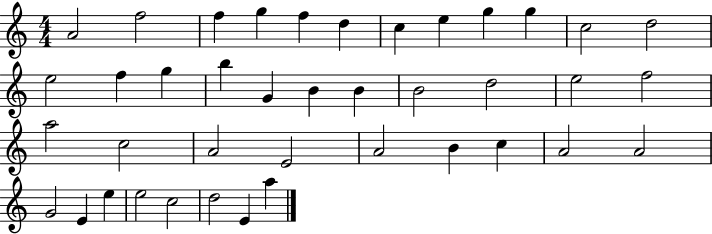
X:1
T:
M:4/4
L:1/8
K:C
A4 f4 | f2 g2 f2 d2 | c2 e2 g2 g2 | c4 d4 |
e4 f2 g2 | b2 G2 B2 B2 | B4 d4 | e4 f4 |
a4 c4 | A4 E4 | A4 B2 c2 | A4 A4 |
G4 E2 e2 | e4 c4 | d4 E2 a2 |]